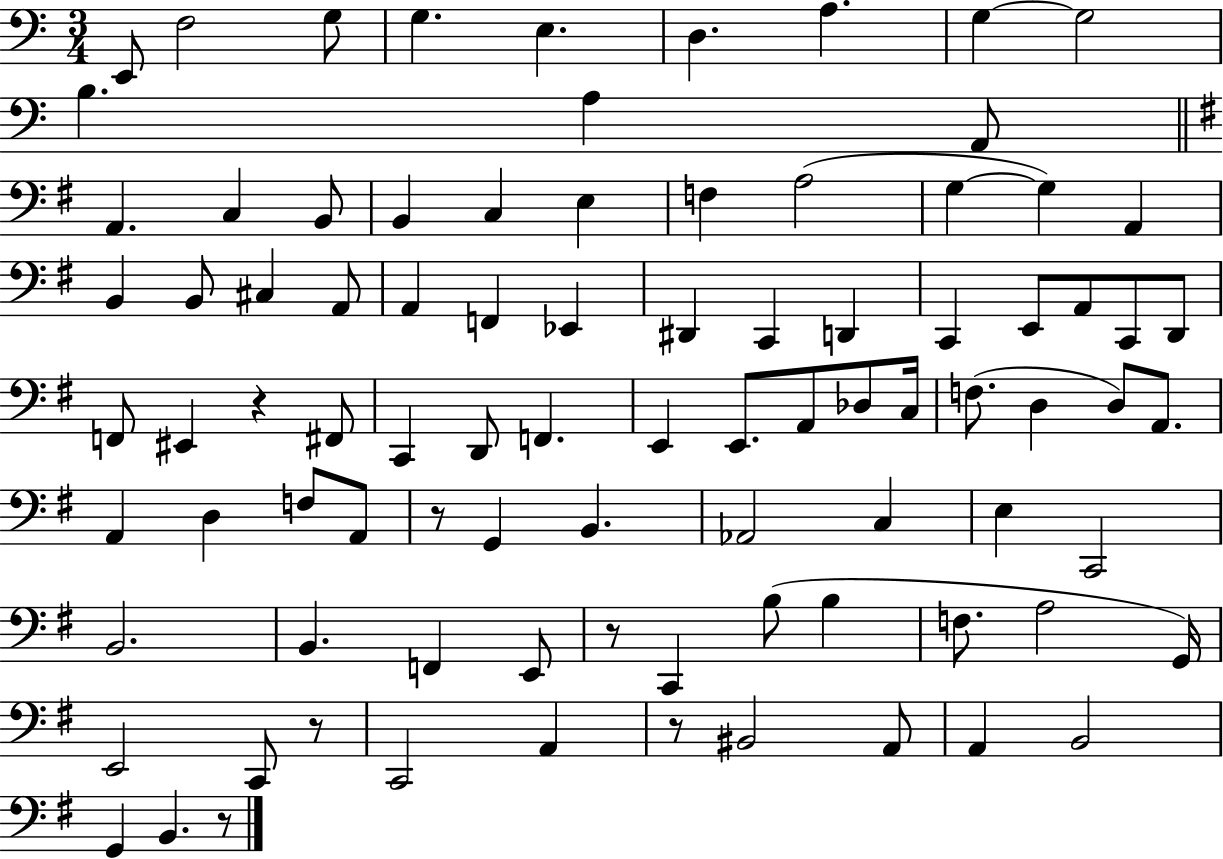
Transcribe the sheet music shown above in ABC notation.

X:1
T:
M:3/4
L:1/8
K:C clef=bass
E,, F,4 G, | G,3 E,3 | D,3 A,3 | G,2- G,4 |
B,3 A,2 A,, ||
K:G clef=bass
A,,3 C,2 B,, | B,,2 C,2 E,2 | =F,2 (A,4 | G,2- G,2) A,,2 |
B,,2 B,, ^C,2 A,, | A,,2 =F,,2 _E,,2 | ^D,,2 C,,2 =D,,2 | C,,2 E,, A,, C,, D,, |
=F,, ^E,,2 z2 ^F,, | C,,2 D,, =F,,3 | E,,2 E,,3/2 A,, _D, C,/2 | (=F,3/2 D,2 D,) A,,3/2 |
A,,2 D,2 =F, A,, | z G,,2 B,,3 | _A,,4 C,2 | E,2 C,,4 |
B,,6 | B,,3 =F,,2 E,, | z C,,2 (B, B,2 | =F,3/2 A,4 G,,/2) |
E,,4 C,, z | C,,4 A,,2 | z ^B,,4 A,, | A,,2 B,,4 |
G,,2 B,,3 z |]